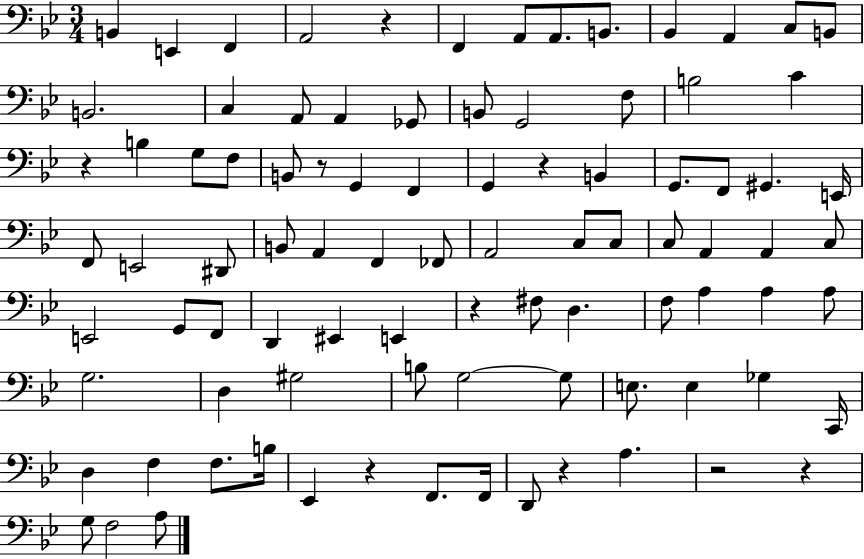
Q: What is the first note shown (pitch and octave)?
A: B2